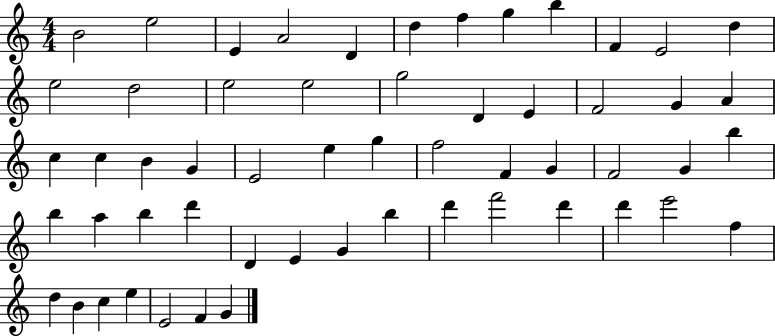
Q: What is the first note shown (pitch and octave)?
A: B4